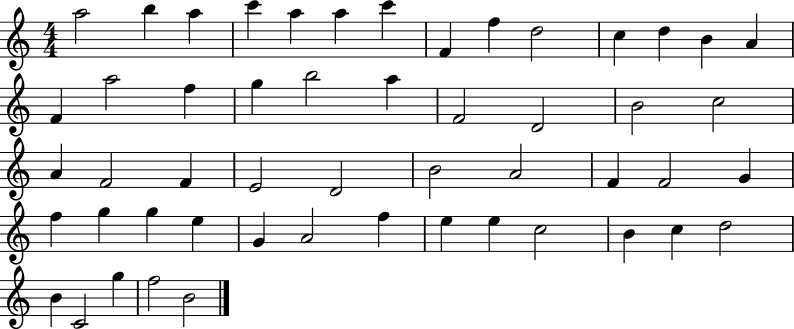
A5/h B5/q A5/q C6/q A5/q A5/q C6/q F4/q F5/q D5/h C5/q D5/q B4/q A4/q F4/q A5/h F5/q G5/q B5/h A5/q F4/h D4/h B4/h C5/h A4/q F4/h F4/q E4/h D4/h B4/h A4/h F4/q F4/h G4/q F5/q G5/q G5/q E5/q G4/q A4/h F5/q E5/q E5/q C5/h B4/q C5/q D5/h B4/q C4/h G5/q F5/h B4/h